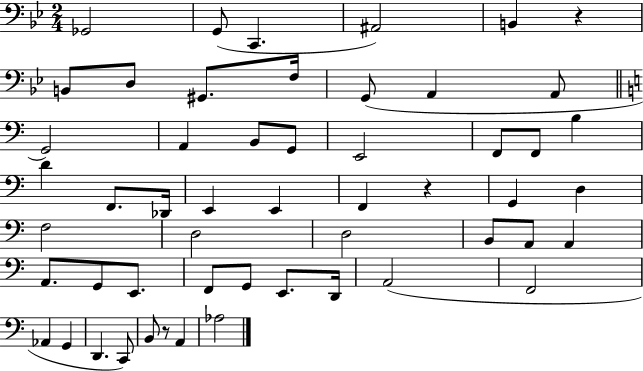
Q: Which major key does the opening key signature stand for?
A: Bb major